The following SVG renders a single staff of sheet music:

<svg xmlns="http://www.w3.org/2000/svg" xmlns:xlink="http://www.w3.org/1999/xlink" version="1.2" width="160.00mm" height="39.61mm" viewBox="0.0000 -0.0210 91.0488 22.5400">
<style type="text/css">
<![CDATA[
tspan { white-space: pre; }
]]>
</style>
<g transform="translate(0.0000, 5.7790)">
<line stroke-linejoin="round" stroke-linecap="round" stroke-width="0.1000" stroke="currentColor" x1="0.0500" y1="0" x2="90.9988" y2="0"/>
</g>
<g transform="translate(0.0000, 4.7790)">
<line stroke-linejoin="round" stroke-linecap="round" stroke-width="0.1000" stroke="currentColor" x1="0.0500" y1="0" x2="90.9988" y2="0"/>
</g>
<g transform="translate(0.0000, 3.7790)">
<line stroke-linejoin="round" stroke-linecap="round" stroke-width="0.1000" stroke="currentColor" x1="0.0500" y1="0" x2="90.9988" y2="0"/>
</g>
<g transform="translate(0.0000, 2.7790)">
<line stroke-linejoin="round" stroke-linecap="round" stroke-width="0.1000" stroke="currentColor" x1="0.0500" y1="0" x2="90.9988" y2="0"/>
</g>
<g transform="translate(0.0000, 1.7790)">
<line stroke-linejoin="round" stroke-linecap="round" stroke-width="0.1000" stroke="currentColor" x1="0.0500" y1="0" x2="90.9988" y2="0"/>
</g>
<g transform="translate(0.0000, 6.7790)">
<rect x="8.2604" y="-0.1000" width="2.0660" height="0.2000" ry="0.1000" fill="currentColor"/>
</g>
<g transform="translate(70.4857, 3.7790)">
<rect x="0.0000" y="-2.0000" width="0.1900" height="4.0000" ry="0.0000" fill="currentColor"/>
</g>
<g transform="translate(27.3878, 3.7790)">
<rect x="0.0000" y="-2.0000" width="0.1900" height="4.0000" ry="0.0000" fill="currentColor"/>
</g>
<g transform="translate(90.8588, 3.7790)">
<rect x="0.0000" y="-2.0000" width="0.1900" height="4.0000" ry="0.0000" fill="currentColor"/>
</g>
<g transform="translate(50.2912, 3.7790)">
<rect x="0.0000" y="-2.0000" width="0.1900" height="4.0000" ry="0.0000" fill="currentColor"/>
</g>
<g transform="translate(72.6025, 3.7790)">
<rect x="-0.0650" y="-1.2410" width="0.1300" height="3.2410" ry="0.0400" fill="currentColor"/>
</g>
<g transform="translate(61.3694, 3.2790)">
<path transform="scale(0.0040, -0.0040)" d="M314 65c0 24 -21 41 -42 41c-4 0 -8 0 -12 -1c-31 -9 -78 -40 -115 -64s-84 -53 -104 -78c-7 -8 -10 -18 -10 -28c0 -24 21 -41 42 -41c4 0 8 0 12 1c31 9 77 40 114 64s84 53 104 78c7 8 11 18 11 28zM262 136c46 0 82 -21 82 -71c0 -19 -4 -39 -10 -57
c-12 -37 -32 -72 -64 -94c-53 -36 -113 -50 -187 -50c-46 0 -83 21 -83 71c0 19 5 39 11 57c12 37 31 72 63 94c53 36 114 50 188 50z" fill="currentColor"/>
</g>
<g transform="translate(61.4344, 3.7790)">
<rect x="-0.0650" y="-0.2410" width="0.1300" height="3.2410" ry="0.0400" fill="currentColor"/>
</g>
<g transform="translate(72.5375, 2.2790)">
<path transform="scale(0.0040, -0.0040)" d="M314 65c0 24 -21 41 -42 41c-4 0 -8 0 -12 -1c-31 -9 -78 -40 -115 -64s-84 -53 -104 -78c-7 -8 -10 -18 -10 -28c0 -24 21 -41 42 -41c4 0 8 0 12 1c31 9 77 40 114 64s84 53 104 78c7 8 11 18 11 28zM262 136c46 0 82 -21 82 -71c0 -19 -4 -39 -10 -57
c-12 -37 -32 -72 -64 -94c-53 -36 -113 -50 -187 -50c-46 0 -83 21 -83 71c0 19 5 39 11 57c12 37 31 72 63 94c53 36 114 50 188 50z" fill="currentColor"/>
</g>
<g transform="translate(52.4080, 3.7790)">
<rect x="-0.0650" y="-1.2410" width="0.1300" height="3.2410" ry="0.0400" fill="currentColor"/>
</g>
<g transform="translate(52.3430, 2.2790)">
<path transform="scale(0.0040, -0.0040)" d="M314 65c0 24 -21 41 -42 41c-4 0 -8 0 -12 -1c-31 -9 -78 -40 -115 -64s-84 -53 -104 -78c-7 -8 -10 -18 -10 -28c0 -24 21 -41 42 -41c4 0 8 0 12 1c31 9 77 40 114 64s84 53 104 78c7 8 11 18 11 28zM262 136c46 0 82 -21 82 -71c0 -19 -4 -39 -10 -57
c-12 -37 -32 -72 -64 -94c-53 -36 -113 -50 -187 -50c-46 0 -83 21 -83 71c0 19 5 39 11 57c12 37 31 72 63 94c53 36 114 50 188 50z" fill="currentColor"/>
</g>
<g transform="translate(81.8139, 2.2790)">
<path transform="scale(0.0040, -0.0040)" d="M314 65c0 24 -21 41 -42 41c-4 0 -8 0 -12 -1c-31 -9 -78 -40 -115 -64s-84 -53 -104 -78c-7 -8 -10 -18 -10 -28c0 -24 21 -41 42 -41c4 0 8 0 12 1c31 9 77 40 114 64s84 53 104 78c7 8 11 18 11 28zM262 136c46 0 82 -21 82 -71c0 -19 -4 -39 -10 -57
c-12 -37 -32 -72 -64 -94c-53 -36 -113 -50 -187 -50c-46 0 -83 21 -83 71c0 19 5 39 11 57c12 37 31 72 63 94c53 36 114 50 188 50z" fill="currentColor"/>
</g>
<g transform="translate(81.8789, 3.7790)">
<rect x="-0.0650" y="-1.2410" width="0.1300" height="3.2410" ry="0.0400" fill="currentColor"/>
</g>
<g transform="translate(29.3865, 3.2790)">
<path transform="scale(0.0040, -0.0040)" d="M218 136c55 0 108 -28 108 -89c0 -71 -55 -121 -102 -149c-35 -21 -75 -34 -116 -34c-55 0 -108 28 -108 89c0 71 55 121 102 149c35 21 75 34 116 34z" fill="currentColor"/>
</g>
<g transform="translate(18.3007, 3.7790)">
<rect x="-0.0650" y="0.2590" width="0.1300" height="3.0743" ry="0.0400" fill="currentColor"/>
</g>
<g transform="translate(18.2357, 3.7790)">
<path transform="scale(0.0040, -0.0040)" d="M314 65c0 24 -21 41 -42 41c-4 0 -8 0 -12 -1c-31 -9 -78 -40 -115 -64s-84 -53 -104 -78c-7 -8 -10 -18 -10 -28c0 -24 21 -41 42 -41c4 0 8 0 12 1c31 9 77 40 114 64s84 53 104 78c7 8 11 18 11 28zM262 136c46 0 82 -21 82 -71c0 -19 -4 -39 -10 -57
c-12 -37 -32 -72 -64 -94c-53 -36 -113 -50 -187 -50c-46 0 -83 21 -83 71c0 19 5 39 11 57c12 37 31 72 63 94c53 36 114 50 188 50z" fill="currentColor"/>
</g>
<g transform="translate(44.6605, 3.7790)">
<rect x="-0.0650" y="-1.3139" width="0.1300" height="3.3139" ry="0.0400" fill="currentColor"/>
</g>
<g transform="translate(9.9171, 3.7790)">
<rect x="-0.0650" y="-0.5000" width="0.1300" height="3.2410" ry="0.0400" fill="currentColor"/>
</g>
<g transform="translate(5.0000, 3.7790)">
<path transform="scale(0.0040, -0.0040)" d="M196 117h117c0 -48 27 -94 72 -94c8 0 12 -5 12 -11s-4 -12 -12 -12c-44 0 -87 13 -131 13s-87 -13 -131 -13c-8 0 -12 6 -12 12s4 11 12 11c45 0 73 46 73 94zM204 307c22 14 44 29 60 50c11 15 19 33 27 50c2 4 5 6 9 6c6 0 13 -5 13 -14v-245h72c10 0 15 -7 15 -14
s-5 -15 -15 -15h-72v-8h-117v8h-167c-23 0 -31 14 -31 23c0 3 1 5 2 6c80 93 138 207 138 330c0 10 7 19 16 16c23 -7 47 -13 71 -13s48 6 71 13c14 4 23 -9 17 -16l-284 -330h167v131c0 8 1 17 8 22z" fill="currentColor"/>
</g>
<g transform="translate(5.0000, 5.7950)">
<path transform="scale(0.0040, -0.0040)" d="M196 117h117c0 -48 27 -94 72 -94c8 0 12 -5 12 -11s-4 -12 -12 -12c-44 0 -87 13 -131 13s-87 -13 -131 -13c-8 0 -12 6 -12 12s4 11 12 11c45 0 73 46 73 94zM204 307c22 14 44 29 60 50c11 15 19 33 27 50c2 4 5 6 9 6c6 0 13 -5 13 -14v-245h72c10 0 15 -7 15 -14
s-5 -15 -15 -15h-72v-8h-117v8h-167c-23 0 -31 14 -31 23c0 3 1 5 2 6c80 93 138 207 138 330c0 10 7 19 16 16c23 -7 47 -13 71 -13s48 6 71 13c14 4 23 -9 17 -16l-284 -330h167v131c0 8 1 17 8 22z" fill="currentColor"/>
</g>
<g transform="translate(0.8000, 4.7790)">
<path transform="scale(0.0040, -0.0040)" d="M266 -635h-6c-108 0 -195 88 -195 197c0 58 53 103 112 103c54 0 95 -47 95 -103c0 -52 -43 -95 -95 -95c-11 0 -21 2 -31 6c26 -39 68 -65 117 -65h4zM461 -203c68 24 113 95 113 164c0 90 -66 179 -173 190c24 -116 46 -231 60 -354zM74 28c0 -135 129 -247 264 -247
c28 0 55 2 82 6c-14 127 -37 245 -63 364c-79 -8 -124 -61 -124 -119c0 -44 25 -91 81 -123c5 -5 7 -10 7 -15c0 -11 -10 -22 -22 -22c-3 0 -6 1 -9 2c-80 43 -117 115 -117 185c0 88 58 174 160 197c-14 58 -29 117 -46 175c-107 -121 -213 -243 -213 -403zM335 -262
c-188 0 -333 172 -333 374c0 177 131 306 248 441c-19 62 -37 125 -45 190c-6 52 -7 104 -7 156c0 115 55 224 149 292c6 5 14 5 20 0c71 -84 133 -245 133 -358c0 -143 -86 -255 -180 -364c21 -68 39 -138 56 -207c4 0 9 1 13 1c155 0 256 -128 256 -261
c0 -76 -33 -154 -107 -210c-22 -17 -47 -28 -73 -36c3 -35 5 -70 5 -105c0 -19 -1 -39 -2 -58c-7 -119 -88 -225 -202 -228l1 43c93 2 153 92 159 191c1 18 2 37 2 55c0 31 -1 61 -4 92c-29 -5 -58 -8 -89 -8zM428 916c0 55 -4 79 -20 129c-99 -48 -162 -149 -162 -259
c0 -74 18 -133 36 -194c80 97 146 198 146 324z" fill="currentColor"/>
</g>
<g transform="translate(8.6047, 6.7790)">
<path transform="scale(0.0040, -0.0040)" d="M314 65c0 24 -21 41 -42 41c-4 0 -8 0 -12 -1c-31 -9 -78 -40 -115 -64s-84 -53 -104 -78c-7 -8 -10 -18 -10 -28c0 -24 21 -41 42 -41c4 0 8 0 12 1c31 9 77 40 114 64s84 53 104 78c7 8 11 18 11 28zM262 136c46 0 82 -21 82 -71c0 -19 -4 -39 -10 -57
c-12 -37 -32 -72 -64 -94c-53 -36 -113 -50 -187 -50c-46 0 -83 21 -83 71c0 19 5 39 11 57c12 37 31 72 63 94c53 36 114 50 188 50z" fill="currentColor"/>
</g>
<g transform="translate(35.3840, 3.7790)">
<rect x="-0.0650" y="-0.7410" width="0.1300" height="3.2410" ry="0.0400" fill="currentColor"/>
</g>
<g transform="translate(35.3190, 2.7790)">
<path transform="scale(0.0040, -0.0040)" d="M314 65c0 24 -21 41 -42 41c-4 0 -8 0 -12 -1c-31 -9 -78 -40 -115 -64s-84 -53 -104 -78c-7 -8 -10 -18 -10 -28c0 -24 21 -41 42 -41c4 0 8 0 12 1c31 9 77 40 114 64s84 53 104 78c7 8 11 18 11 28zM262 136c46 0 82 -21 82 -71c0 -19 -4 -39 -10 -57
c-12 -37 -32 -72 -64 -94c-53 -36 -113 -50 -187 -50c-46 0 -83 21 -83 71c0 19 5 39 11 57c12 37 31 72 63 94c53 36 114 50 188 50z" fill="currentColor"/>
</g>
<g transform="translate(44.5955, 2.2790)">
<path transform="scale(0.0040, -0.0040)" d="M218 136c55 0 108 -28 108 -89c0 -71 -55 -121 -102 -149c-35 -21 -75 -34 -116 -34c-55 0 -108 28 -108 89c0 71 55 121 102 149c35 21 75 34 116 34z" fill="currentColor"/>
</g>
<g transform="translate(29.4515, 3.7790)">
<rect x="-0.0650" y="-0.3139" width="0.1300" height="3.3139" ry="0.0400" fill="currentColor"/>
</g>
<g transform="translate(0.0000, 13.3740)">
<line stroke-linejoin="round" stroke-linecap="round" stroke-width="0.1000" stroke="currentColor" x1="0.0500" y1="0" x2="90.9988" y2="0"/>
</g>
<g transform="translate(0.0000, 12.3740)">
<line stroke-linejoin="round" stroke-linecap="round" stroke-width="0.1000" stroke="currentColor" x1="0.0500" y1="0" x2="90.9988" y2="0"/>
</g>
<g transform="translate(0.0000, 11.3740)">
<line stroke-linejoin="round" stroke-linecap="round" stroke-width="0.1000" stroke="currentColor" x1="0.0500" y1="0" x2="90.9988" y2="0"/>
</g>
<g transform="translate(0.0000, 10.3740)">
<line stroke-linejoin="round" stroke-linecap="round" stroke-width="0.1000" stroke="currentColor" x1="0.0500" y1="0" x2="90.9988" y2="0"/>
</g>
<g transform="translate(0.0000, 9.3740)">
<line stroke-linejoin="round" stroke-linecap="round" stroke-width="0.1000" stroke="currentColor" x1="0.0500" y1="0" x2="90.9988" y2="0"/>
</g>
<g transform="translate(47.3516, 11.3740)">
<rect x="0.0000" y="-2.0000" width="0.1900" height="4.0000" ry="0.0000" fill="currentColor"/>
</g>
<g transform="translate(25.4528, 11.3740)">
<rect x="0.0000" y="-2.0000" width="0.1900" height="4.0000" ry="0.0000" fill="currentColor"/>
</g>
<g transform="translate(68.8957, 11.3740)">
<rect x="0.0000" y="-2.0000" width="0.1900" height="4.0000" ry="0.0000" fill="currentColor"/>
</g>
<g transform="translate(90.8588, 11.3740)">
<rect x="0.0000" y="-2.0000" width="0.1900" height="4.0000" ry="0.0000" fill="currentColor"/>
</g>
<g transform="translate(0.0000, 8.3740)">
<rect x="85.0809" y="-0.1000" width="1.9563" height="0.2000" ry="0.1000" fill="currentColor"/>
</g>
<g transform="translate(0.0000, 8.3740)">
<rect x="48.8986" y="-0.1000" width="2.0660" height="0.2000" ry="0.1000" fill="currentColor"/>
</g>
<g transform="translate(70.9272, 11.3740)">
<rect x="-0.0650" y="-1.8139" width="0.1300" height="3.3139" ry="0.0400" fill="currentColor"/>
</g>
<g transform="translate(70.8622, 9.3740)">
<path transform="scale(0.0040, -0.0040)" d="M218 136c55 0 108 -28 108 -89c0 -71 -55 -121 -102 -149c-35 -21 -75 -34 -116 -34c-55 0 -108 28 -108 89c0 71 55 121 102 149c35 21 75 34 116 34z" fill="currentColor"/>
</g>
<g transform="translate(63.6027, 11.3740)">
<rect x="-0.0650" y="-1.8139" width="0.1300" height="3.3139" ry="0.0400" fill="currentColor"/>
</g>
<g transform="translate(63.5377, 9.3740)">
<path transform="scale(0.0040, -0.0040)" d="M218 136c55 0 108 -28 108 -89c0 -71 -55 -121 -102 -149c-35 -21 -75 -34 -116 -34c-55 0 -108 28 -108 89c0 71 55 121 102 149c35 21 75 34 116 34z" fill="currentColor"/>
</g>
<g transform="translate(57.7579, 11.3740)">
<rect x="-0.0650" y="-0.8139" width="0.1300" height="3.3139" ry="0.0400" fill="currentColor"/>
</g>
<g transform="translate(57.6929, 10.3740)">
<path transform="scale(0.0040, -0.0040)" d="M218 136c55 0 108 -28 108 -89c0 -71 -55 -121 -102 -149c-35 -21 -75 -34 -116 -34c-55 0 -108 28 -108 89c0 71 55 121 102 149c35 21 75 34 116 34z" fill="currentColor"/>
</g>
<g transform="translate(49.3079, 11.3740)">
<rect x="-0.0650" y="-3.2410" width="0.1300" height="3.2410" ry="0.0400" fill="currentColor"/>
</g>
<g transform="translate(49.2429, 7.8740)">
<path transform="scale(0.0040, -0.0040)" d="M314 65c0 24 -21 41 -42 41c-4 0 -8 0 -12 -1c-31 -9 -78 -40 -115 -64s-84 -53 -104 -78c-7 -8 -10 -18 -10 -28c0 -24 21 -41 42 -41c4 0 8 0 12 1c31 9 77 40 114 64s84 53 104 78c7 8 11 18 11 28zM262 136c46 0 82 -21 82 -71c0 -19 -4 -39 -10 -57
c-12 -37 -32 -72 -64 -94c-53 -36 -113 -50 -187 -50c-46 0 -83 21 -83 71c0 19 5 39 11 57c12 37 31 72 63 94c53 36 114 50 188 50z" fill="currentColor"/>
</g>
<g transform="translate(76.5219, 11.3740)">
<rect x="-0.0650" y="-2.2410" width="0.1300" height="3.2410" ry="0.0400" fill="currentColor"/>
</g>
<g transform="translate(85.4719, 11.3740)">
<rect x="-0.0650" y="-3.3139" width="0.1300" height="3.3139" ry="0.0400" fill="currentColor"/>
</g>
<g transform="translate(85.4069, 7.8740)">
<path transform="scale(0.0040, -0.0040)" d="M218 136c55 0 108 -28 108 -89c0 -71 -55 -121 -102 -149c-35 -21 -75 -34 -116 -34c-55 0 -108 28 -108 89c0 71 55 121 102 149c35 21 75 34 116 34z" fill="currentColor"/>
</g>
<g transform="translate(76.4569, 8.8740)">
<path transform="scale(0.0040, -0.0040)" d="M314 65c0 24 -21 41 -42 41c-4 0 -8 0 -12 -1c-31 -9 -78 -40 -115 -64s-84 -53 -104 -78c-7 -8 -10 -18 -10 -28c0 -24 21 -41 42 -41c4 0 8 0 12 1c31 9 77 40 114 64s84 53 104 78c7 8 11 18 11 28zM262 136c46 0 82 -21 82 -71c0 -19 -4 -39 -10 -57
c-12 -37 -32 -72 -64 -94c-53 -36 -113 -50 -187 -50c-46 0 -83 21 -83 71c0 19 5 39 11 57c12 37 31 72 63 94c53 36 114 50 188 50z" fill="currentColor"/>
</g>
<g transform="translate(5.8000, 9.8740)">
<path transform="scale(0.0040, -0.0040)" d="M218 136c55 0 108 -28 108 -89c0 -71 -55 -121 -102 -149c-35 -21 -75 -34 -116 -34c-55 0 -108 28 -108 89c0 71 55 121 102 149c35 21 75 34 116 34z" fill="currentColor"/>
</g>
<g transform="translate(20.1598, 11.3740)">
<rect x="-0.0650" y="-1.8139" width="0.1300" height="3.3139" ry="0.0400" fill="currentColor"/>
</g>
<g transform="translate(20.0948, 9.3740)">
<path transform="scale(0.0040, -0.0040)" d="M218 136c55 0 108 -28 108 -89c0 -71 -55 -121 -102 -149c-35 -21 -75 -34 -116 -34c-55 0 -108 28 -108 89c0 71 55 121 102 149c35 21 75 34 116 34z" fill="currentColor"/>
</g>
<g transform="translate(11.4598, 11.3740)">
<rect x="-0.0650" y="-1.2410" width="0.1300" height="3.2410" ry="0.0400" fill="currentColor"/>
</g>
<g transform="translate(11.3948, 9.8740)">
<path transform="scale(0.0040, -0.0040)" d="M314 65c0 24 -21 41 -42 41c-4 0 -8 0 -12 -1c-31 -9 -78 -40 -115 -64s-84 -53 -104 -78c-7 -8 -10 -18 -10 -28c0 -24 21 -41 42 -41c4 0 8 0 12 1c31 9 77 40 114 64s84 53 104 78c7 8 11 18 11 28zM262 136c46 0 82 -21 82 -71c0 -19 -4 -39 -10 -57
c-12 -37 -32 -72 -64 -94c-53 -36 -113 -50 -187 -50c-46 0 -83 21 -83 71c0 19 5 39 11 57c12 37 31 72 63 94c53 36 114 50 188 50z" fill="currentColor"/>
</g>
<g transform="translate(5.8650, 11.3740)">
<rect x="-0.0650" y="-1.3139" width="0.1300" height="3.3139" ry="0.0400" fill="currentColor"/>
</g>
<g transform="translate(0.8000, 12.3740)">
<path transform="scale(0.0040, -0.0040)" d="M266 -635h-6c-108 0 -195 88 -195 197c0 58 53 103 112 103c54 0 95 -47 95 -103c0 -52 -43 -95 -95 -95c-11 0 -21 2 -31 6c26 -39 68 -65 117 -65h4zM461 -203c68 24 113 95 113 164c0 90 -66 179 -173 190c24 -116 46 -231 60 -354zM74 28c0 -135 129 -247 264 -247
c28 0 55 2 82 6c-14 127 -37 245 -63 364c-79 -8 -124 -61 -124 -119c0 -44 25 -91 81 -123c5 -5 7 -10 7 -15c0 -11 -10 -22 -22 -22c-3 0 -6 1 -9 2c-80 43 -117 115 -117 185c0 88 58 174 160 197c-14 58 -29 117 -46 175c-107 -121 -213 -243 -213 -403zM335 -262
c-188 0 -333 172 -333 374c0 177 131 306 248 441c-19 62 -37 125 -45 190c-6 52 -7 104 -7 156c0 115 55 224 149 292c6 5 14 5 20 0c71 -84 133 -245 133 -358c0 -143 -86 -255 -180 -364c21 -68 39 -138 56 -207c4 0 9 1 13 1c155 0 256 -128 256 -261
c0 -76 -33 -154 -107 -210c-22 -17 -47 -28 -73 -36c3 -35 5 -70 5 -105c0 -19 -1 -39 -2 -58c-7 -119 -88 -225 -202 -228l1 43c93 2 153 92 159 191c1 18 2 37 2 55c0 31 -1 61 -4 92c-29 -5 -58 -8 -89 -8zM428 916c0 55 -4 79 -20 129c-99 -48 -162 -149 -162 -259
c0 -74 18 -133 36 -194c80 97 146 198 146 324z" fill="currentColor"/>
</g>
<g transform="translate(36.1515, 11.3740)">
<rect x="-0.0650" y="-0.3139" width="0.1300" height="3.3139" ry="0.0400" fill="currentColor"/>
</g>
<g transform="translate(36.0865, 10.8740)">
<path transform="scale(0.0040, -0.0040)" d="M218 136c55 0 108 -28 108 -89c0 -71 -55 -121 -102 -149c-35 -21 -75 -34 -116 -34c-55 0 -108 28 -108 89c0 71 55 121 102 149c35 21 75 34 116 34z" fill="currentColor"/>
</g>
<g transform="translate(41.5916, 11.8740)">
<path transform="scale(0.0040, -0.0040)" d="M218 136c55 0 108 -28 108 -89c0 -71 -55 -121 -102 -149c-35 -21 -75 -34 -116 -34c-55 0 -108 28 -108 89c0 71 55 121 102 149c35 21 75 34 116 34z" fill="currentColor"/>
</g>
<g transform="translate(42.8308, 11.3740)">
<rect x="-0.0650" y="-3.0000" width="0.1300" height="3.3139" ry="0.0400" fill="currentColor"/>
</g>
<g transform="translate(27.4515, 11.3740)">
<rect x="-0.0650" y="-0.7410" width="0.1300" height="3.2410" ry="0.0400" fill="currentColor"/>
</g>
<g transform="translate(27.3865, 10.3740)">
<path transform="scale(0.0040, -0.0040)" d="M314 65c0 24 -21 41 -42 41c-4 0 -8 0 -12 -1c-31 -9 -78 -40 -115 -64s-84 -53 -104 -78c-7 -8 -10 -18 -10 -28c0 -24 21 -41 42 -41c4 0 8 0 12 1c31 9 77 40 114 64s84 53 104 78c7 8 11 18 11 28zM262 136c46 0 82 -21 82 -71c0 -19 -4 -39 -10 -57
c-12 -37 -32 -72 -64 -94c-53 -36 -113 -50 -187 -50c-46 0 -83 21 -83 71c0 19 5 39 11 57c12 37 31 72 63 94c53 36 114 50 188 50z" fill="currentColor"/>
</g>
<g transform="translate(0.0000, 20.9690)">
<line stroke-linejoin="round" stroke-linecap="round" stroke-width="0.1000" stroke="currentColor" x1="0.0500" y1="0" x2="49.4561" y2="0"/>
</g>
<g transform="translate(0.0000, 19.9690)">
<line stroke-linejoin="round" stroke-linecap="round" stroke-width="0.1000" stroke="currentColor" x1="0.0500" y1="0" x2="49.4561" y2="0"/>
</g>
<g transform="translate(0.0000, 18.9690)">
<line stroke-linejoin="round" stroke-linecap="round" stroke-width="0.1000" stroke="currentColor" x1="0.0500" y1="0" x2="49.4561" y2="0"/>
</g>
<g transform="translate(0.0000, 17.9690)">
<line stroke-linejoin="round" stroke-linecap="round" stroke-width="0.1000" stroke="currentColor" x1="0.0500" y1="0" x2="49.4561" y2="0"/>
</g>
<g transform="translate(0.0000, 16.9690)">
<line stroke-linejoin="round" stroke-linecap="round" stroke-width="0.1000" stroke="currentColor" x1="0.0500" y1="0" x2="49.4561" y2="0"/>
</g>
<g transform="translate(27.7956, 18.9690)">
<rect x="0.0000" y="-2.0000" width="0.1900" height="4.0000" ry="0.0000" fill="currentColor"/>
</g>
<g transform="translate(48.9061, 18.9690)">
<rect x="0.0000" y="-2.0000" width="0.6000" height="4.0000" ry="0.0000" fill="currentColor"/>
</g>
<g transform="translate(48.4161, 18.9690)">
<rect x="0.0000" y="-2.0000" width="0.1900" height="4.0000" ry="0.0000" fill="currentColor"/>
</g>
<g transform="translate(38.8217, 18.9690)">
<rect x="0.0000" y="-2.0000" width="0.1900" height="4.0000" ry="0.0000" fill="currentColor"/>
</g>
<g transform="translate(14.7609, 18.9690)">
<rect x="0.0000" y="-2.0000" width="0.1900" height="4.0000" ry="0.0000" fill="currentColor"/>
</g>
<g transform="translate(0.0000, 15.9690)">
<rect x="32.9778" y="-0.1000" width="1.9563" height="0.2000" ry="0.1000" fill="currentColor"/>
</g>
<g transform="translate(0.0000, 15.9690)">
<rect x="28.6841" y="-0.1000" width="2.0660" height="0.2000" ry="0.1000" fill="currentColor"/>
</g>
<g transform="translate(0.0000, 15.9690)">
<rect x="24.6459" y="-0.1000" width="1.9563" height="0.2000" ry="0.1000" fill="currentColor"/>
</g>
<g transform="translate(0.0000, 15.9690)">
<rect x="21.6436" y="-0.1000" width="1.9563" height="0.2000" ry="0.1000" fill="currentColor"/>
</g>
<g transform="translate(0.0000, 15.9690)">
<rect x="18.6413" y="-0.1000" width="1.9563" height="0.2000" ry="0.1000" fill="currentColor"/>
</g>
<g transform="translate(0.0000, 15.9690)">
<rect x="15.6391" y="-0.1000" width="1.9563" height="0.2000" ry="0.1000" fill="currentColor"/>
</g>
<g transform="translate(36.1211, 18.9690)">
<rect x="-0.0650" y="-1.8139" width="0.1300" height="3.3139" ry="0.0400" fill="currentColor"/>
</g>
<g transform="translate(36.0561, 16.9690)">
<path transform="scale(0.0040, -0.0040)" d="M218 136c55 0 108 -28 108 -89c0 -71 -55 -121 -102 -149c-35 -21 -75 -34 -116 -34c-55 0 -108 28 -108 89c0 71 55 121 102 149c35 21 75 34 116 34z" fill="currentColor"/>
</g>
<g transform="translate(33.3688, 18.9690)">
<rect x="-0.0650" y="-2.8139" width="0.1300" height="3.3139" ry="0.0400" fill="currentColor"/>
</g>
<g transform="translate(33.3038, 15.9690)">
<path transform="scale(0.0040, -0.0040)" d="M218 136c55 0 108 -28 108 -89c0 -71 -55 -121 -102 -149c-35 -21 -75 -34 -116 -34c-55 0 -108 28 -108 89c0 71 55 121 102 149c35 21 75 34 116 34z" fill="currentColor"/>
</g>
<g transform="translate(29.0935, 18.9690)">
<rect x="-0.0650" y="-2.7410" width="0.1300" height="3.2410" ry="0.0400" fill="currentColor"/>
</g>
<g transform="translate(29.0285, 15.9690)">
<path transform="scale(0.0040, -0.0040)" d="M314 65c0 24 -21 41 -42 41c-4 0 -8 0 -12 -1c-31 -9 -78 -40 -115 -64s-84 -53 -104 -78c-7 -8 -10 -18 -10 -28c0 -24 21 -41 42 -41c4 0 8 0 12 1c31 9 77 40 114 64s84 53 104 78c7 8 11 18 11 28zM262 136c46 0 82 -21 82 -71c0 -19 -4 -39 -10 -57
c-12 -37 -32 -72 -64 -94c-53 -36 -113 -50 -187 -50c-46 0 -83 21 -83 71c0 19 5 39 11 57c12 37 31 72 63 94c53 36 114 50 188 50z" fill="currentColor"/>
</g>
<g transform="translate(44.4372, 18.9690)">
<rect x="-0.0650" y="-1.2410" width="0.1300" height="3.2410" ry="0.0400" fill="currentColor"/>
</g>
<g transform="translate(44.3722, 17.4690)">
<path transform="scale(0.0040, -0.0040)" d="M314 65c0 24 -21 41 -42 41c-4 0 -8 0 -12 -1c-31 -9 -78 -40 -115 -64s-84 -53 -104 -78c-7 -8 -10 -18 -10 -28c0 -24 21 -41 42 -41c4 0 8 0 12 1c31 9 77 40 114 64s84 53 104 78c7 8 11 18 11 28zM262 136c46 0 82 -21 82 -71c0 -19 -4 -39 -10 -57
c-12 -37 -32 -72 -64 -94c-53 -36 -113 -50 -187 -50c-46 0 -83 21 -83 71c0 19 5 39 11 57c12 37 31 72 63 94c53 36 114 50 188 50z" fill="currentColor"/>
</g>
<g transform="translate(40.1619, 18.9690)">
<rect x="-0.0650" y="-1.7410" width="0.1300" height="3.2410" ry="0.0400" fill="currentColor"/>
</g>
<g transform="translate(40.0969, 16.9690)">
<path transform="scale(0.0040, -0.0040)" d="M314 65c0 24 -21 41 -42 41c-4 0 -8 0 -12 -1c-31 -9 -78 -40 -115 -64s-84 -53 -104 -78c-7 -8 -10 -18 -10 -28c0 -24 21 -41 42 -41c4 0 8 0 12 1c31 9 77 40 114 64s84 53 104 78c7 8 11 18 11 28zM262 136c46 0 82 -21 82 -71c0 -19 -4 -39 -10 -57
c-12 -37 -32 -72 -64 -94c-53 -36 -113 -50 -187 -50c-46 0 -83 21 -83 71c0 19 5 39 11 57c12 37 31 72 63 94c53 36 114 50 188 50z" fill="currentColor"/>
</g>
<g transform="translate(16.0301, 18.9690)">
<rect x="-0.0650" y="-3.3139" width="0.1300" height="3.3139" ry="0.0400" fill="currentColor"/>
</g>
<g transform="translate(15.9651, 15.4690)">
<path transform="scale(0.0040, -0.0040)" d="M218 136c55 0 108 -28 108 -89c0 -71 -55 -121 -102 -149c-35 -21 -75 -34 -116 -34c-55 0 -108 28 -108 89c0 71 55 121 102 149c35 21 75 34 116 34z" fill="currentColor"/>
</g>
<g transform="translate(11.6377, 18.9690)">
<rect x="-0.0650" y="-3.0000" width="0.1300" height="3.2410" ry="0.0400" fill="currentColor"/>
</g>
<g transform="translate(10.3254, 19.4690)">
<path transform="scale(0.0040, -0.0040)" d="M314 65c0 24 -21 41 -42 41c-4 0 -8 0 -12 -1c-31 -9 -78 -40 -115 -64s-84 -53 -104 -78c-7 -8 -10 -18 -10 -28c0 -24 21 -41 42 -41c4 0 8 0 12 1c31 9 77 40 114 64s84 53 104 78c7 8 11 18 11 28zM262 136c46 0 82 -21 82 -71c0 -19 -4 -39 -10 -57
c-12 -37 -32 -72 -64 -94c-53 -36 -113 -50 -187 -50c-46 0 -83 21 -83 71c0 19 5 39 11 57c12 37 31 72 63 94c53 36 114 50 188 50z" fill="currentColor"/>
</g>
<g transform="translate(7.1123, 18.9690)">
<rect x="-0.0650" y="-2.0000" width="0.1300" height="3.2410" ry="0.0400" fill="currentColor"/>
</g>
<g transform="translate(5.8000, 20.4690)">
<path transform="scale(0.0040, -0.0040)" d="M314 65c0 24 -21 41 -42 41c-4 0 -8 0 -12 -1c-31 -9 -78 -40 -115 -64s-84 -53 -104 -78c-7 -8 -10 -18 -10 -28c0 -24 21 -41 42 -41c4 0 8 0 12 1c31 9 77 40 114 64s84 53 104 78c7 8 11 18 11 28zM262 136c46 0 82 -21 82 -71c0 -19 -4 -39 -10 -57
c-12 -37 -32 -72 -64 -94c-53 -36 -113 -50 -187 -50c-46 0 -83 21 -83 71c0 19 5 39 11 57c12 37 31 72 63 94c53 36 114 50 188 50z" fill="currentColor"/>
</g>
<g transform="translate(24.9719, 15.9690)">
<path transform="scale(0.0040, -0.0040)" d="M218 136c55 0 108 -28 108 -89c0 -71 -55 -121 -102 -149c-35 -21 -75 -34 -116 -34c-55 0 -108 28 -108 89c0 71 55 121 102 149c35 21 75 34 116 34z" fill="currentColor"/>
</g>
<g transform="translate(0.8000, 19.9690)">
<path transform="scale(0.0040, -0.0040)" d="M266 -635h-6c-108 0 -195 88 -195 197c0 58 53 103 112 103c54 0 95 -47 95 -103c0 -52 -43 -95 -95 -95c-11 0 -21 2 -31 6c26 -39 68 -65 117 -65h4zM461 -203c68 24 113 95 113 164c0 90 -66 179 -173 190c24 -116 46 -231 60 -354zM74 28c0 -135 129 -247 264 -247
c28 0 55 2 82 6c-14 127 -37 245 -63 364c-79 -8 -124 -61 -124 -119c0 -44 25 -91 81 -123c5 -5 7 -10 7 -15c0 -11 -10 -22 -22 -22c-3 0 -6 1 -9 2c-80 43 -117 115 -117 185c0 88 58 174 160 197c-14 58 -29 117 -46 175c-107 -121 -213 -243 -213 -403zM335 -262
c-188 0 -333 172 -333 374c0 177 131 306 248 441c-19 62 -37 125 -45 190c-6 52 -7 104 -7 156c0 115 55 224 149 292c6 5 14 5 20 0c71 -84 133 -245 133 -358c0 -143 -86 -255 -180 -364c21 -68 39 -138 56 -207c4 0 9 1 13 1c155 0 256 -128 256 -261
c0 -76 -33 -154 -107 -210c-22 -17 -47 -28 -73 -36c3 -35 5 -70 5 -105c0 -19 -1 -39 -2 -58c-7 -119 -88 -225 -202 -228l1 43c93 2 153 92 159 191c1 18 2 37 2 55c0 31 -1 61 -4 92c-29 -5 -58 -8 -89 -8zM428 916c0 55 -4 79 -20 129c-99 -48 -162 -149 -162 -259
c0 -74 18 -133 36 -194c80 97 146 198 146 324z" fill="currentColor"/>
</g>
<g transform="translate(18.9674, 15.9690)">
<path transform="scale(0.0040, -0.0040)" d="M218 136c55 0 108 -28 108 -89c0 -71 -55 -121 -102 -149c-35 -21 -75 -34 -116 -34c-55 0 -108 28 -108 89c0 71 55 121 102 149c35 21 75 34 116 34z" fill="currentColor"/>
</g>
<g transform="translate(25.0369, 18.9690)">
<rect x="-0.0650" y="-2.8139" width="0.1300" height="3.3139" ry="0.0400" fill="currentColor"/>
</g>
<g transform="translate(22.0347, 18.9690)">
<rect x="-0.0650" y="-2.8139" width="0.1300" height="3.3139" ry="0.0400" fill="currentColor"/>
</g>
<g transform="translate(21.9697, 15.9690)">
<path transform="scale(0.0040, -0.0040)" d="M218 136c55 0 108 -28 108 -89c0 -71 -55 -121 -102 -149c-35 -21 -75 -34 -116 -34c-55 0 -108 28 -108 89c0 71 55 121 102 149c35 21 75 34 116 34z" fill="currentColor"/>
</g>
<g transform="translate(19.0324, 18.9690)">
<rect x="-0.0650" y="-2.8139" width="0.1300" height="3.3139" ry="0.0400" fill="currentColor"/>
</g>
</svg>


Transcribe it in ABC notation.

X:1
T:
M:4/4
L:1/8
K:C
C4 B4 | c2 d4 e2 | e4 c4 | e4 e4 |
e2 e4 f2 | d4 c2 A2 | b4 d2 f2 | f2 g4 b2 |
F4 A4 | b2 a2 a2 a2 | a4 a2 f2 | f4 e4 |]